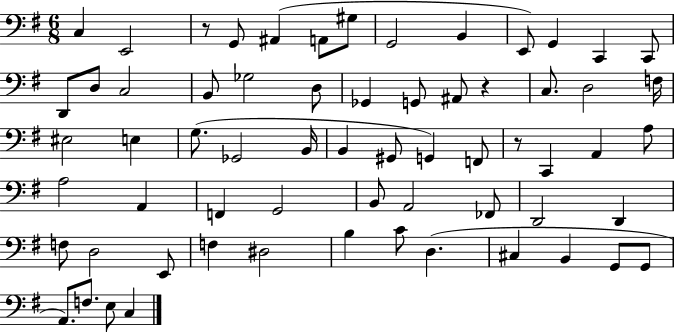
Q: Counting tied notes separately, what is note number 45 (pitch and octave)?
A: D2